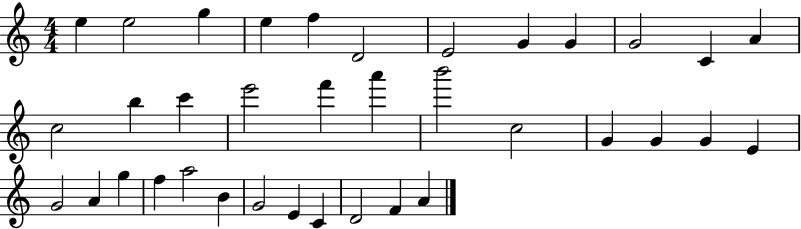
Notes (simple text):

E5/q E5/h G5/q E5/q F5/q D4/h E4/h G4/q G4/q G4/h C4/q A4/q C5/h B5/q C6/q E6/h F6/q A6/q B6/h C5/h G4/q G4/q G4/q E4/q G4/h A4/q G5/q F5/q A5/h B4/q G4/h E4/q C4/q D4/h F4/q A4/q